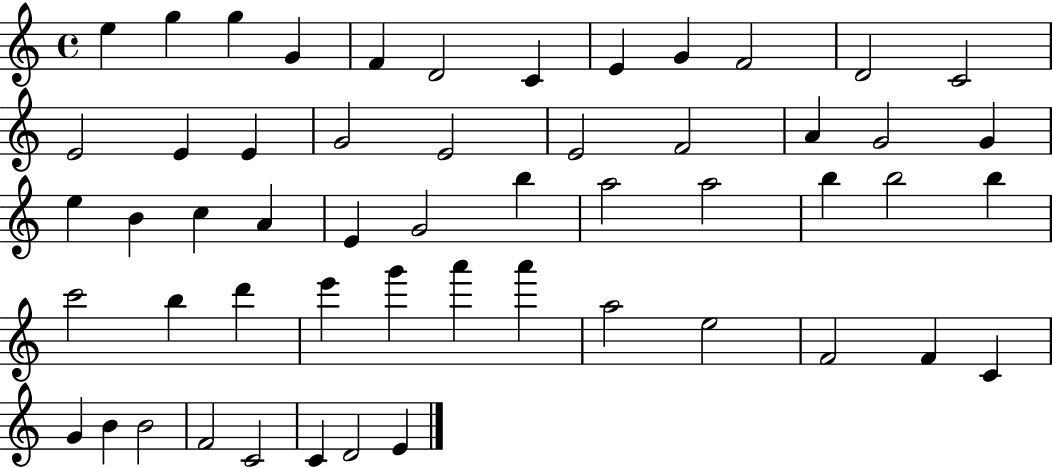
{
  \clef treble
  \time 4/4
  \defaultTimeSignature
  \key c \major
  e''4 g''4 g''4 g'4 | f'4 d'2 c'4 | e'4 g'4 f'2 | d'2 c'2 | \break e'2 e'4 e'4 | g'2 e'2 | e'2 f'2 | a'4 g'2 g'4 | \break e''4 b'4 c''4 a'4 | e'4 g'2 b''4 | a''2 a''2 | b''4 b''2 b''4 | \break c'''2 b''4 d'''4 | e'''4 g'''4 a'''4 a'''4 | a''2 e''2 | f'2 f'4 c'4 | \break g'4 b'4 b'2 | f'2 c'2 | c'4 d'2 e'4 | \bar "|."
}